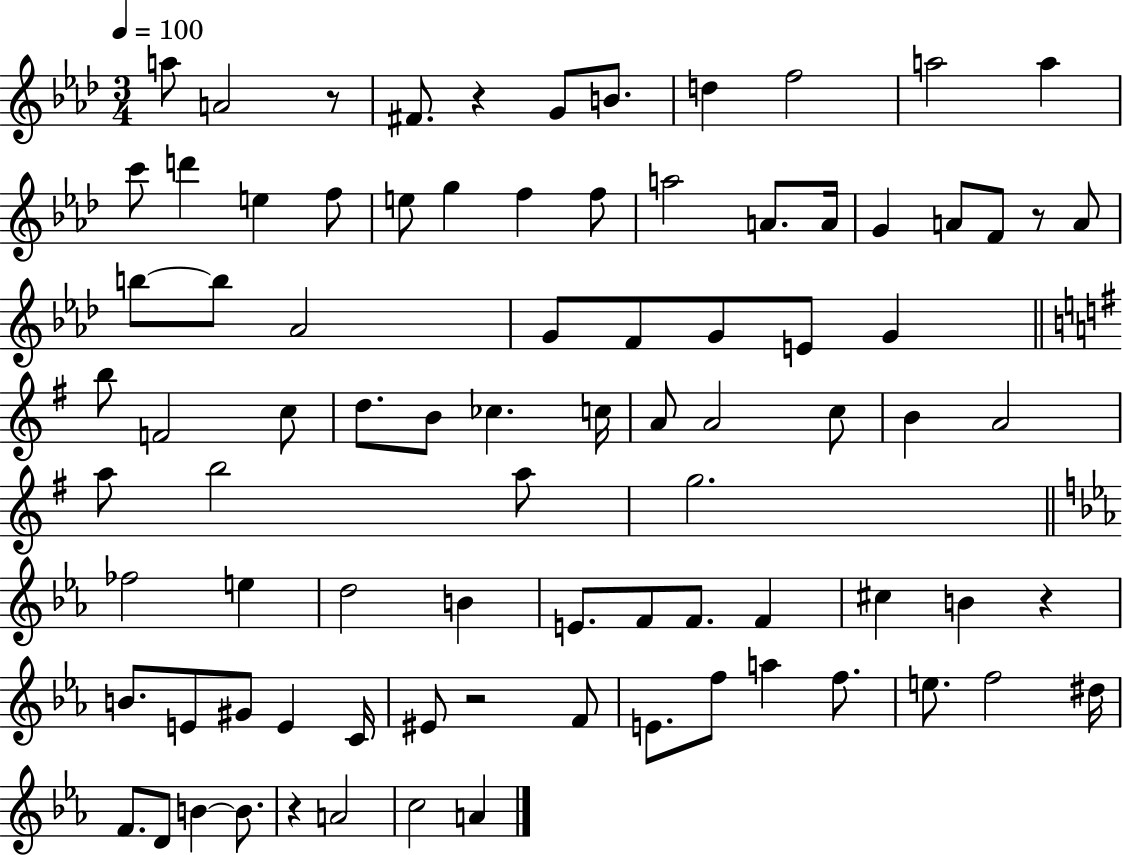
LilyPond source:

{
  \clef treble
  \numericTimeSignature
  \time 3/4
  \key aes \major
  \tempo 4 = 100
  a''8 a'2 r8 | fis'8. r4 g'8 b'8. | d''4 f''2 | a''2 a''4 | \break c'''8 d'''4 e''4 f''8 | e''8 g''4 f''4 f''8 | a''2 a'8. a'16 | g'4 a'8 f'8 r8 a'8 | \break b''8~ b''8 aes'2 | g'8 f'8 g'8 e'8 g'4 | \bar "||" \break \key g \major b''8 f'2 c''8 | d''8. b'8 ces''4. c''16 | a'8 a'2 c''8 | b'4 a'2 | \break a''8 b''2 a''8 | g''2. | \bar "||" \break \key c \minor fes''2 e''4 | d''2 b'4 | e'8. f'8 f'8. f'4 | cis''4 b'4 r4 | \break b'8. e'8 gis'8 e'4 c'16 | eis'8 r2 f'8 | e'8. f''8 a''4 f''8. | e''8. f''2 dis''16 | \break f'8. d'8 b'4~ b'8. | r4 a'2 | c''2 a'4 | \bar "|."
}